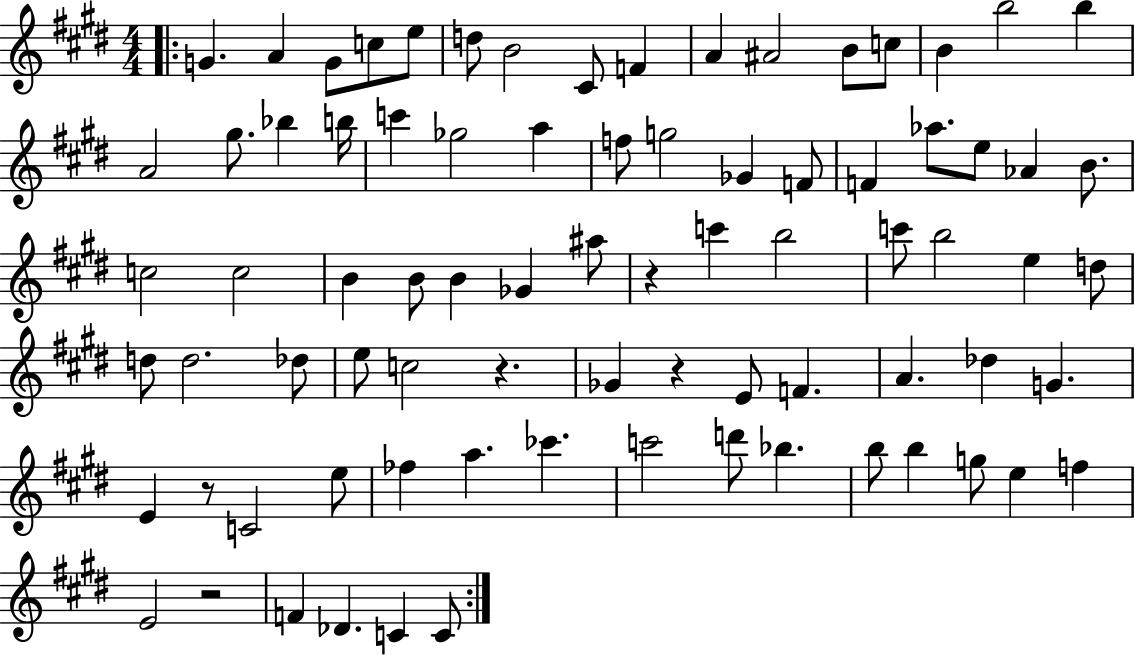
G4/q. A4/q G4/e C5/e E5/e D5/e B4/h C#4/e F4/q A4/q A#4/h B4/e C5/e B4/q B5/h B5/q A4/h G#5/e. Bb5/q B5/s C6/q Gb5/h A5/q F5/e G5/h Gb4/q F4/e F4/q Ab5/e. E5/e Ab4/q B4/e. C5/h C5/h B4/q B4/e B4/q Gb4/q A#5/e R/q C6/q B5/h C6/e B5/h E5/q D5/e D5/e D5/h. Db5/e E5/e C5/h R/q. Gb4/q R/q E4/e F4/q. A4/q. Db5/q G4/q. E4/q R/e C4/h E5/e Fb5/q A5/q. Cb6/q. C6/h D6/e Bb5/q. B5/e B5/q G5/e E5/q F5/q E4/h R/h F4/q Db4/q. C4/q C4/e